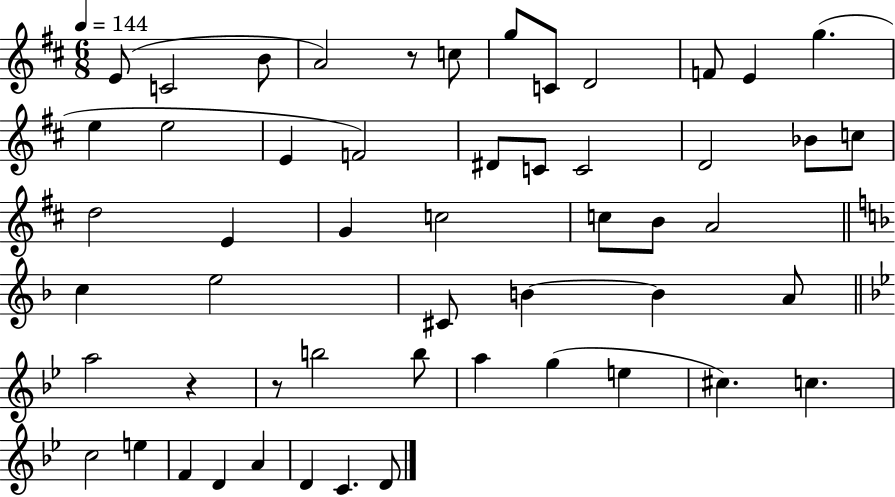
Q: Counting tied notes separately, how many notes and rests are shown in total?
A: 53